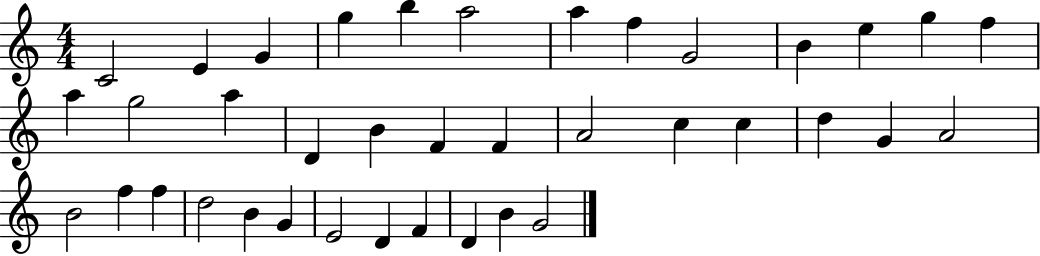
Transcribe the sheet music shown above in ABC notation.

X:1
T:
M:4/4
L:1/8
K:C
C4 E2 G2 | g2 b2 a4 | a2 f2 G4 | B2 e2 g2 f2 |
a2 g4 a2 | D2 B2 F2 F2 | A4 c2 c2 | d2 G2 A4 |
B4 f2 f2 | d4 B2 G2 | E4 D2 F2 | D2 B2 G4 |]